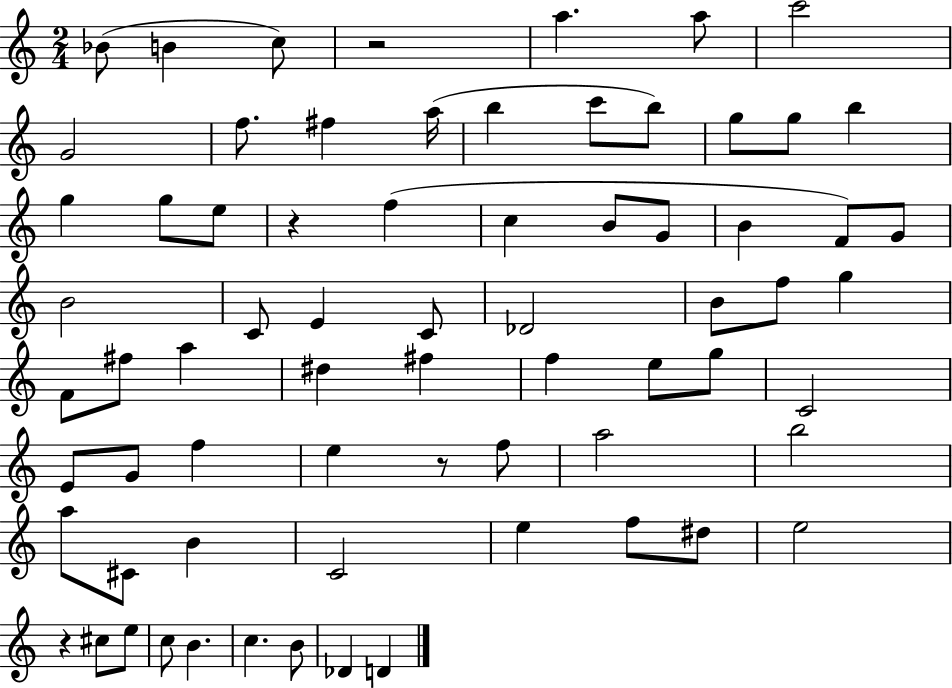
Bb4/e B4/q C5/e R/h A5/q. A5/e C6/h G4/h F5/e. F#5/q A5/s B5/q C6/e B5/e G5/e G5/e B5/q G5/q G5/e E5/e R/q F5/q C5/q B4/e G4/e B4/q F4/e G4/e B4/h C4/e E4/q C4/e Db4/h B4/e F5/e G5/q F4/e F#5/e A5/q D#5/q F#5/q F5/q E5/e G5/e C4/h E4/e G4/e F5/q E5/q R/e F5/e A5/h B5/h A5/e C#4/e B4/q C4/h E5/q F5/e D#5/e E5/h R/q C#5/e E5/e C5/e B4/q. C5/q. B4/e Db4/q D4/q